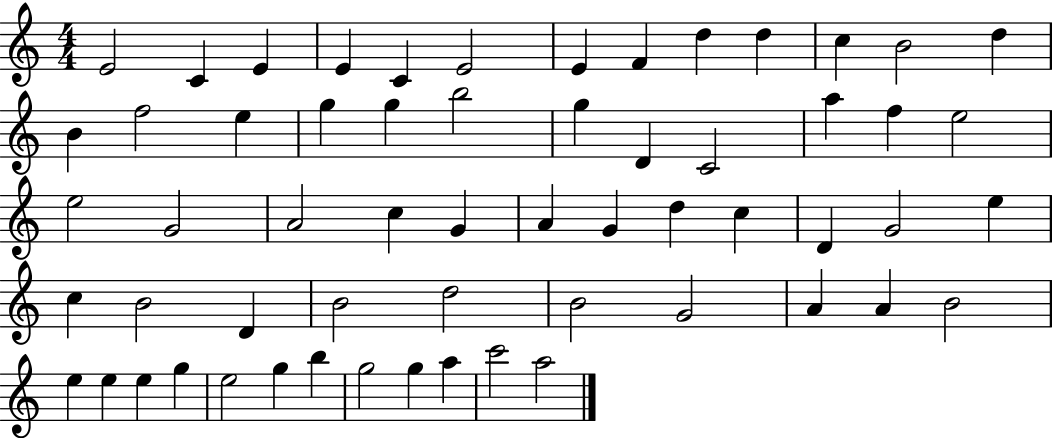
X:1
T:
M:4/4
L:1/8
K:C
E4 C2 E2 | E2 C2 E4 | E2 F2 d2 d2 | c2 B4 d2 |
B2 f4 e2 | g2 g2 b4 | g2 D2 C4 | a2 f2 e4 |
e4 G4 | A4 c2 G2 | A2 G2 d2 c2 | D2 G4 e2 |
c2 B4 D2 | B4 d4 | B4 G4 | A2 A2 B4 |
e2 e2 e2 g2 | e4 g2 b2 | g4 g2 a2 | c'4 a4 |]